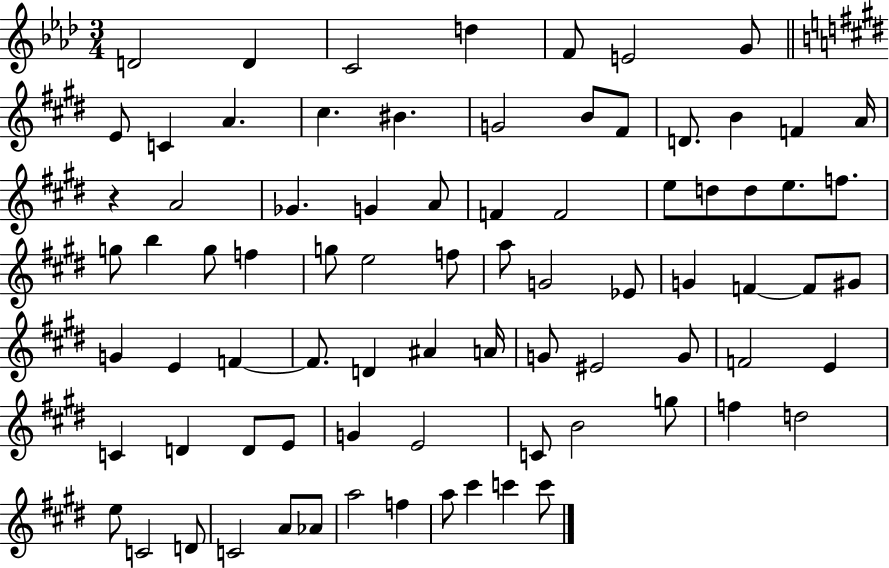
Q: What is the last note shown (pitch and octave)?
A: C6